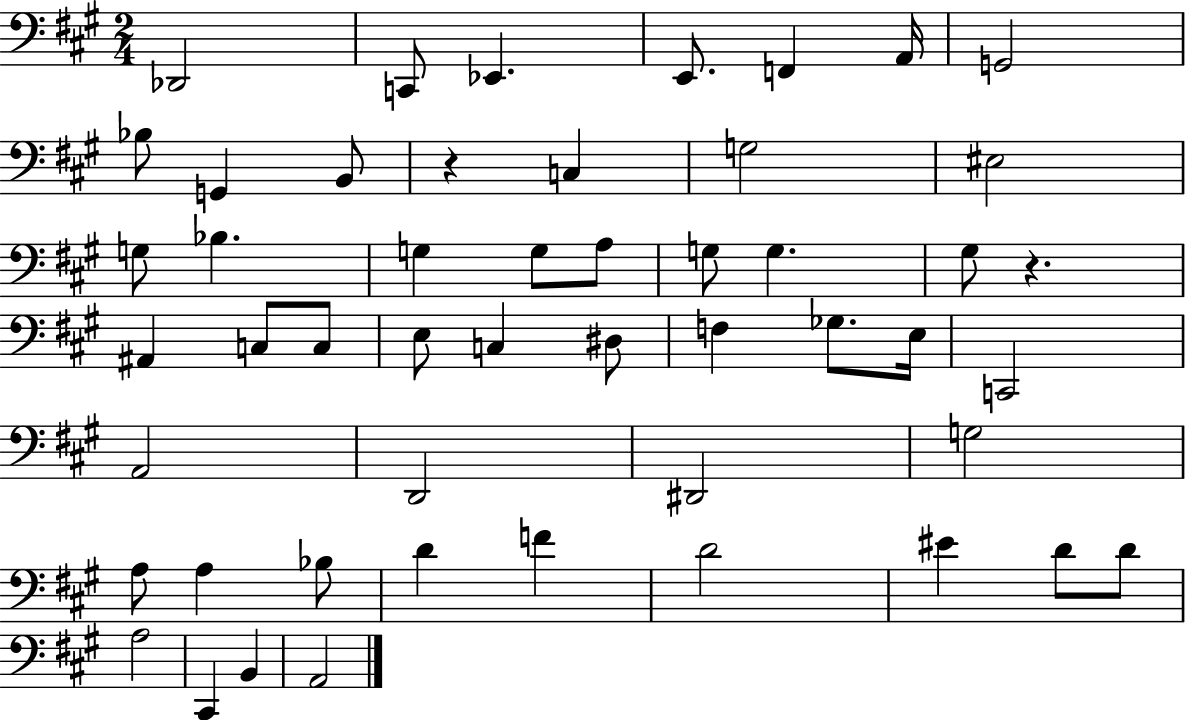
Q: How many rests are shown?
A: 2